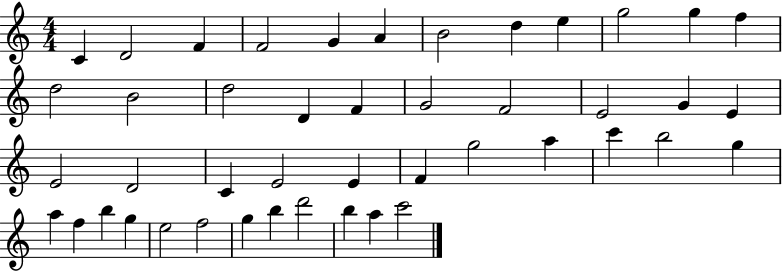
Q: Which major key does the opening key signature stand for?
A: C major